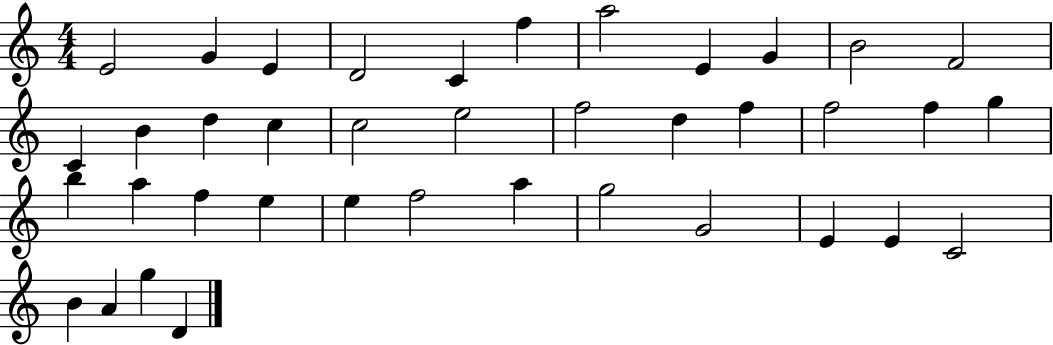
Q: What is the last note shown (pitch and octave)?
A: D4